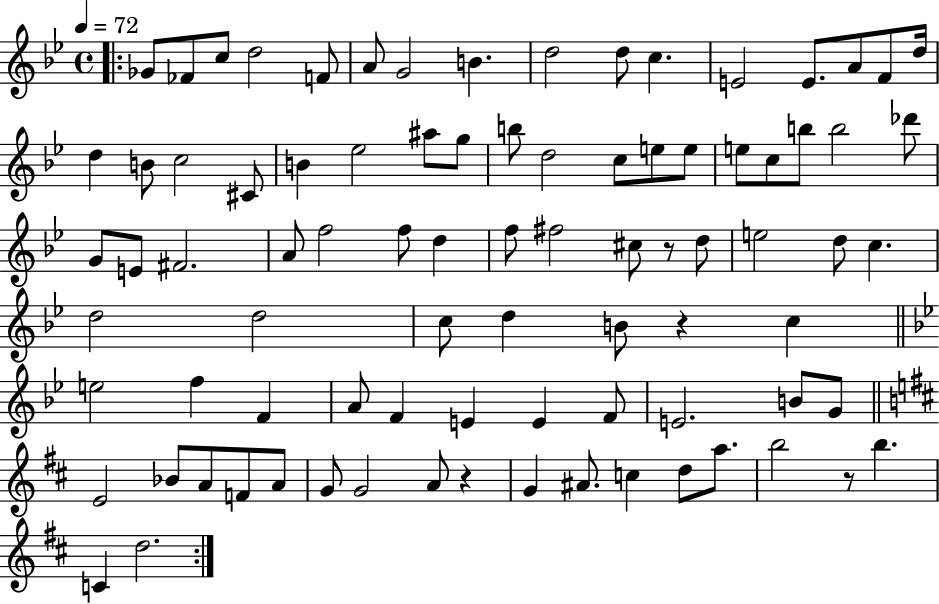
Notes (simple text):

Gb4/e Fb4/e C5/e D5/h F4/e A4/e G4/h B4/q. D5/h D5/e C5/q. E4/h E4/e. A4/e F4/e D5/s D5/q B4/e C5/h C#4/e B4/q Eb5/h A#5/e G5/e B5/e D5/h C5/e E5/e E5/e E5/e C5/e B5/e B5/h Db6/e G4/e E4/e F#4/h. A4/e F5/h F5/e D5/q F5/e F#5/h C#5/e R/e D5/e E5/h D5/e C5/q. D5/h D5/h C5/e D5/q B4/e R/q C5/q E5/h F5/q F4/q A4/e F4/q E4/q E4/q F4/e E4/h. B4/e G4/e E4/h Bb4/e A4/e F4/e A4/e G4/e G4/h A4/e R/q G4/q A#4/e. C5/q D5/e A5/e. B5/h R/e B5/q. C4/q D5/h.